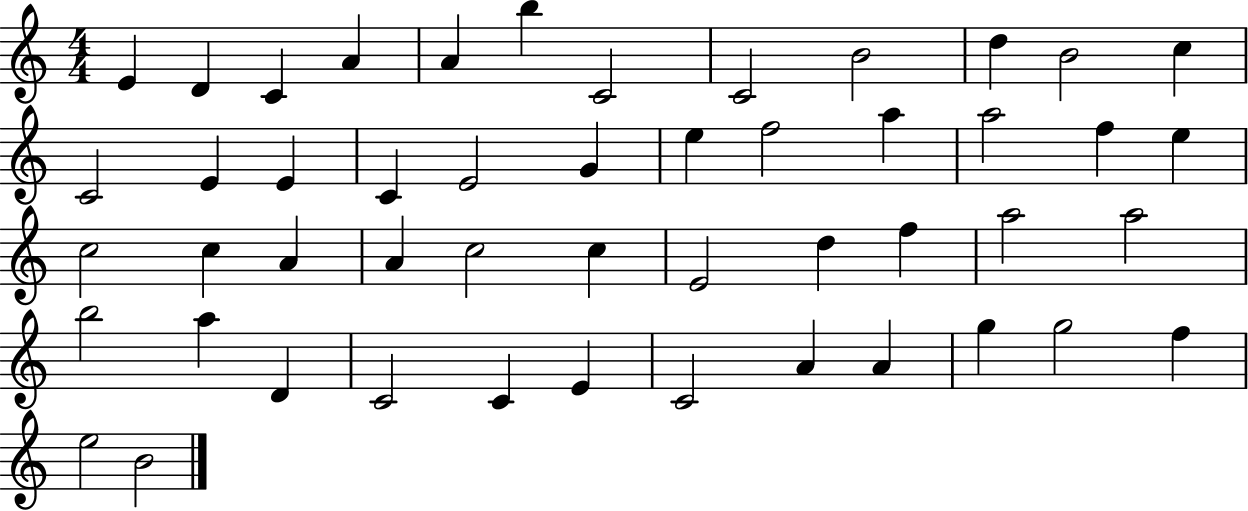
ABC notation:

X:1
T:
M:4/4
L:1/8
K:C
E2 D2 C2 A2 | A2 b2 C4 | C4 B4 | d2 B4 c2 |
C4 E2 E2 | C2 E4 G2 | e2 f4 a2 | a4 f2 e2 |
c4 c2 A2 | A2 c4 c2 | E4 d2 f2 | a4 a4 |
b4 a2 D2 | C4 C2 E2 | C4 A2 A2 | g2 g4 f2 |
e4 B4 |]